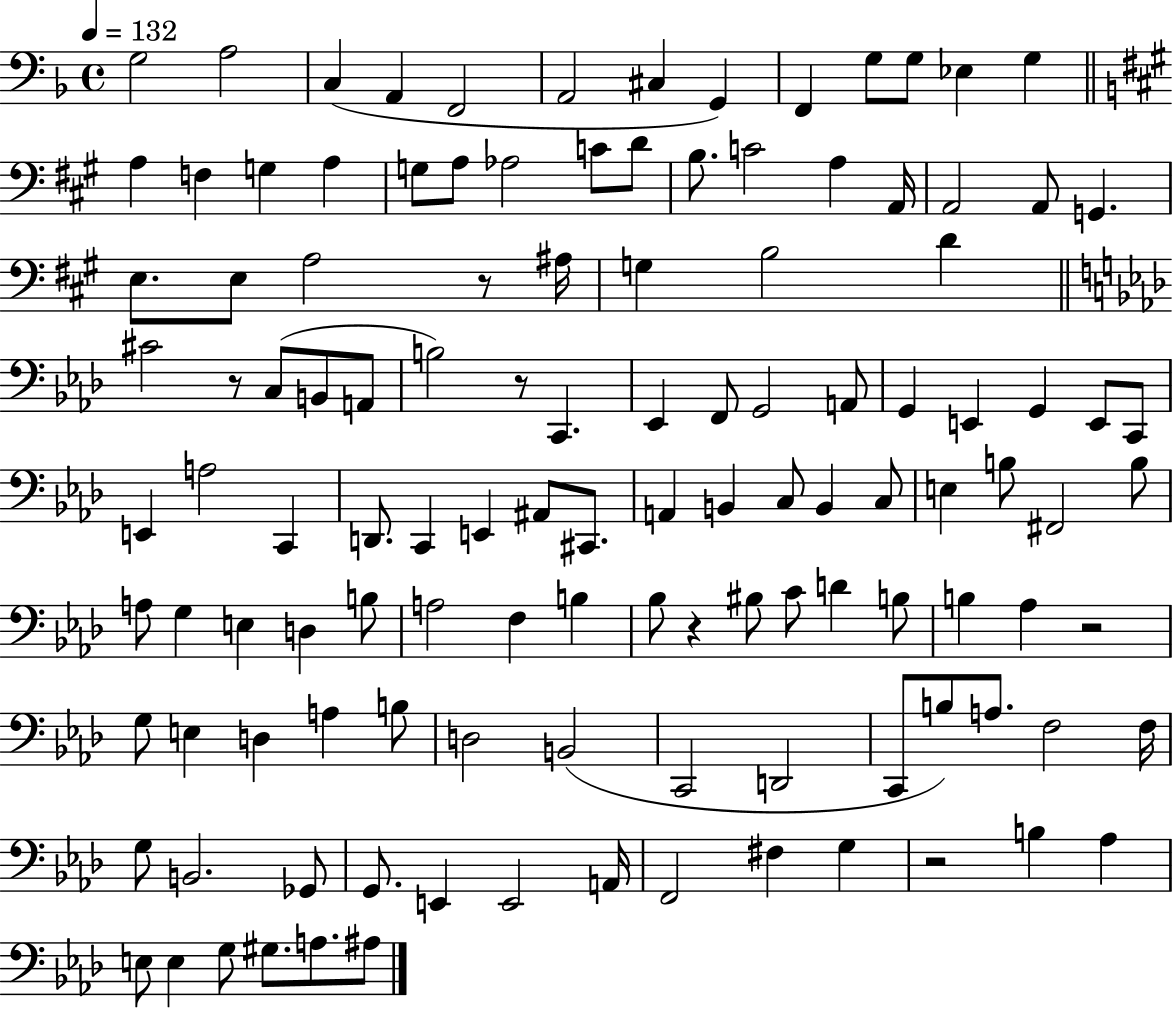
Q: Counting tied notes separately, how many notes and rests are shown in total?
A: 121